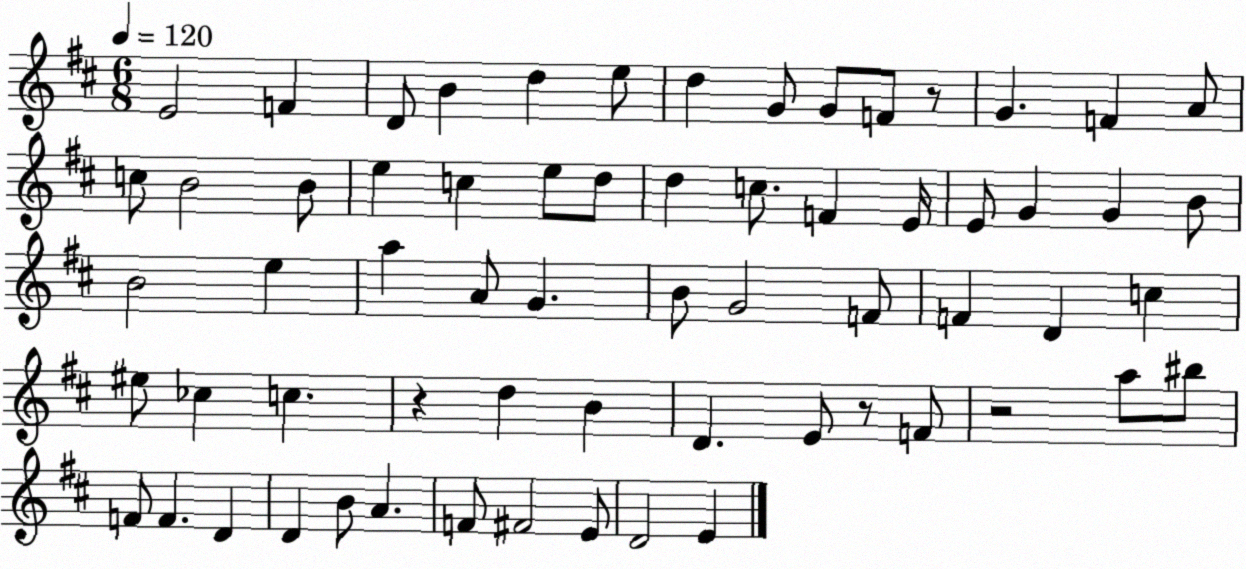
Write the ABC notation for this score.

X:1
T:
M:6/8
L:1/8
Q:1/4=120
K:D
E4 =F2 | D B2 d2 e | d2 G G =F z | G3 =F2 A |
=c B4 B | e2 =c2 e d | d2 =c3/2 =F2 E/2 | E G2 G2 B |
B4 e2 | a2 A G3 | B G4 =F | =F2 D2 =c2 |
^e _c2 =c3 | z2 d2 B2 | D3 E z =F | z4 a ^b |
=F =F3 D2 | D2 B A3 | =F ^F4 E | D4 E2 |]